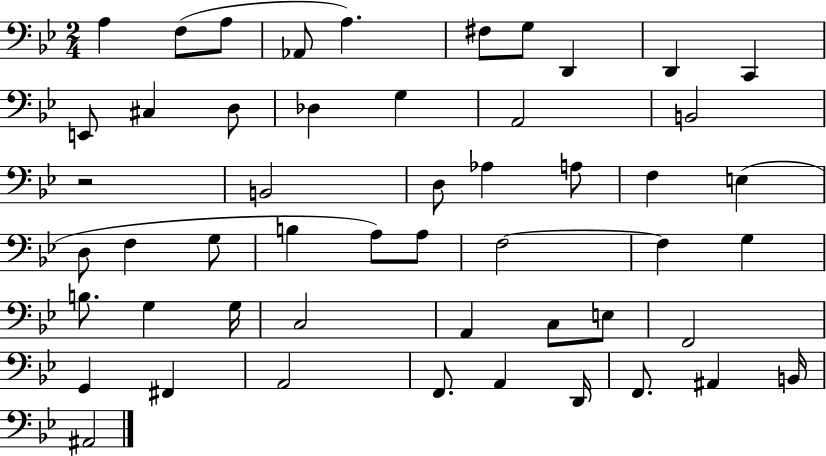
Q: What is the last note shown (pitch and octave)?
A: A#2